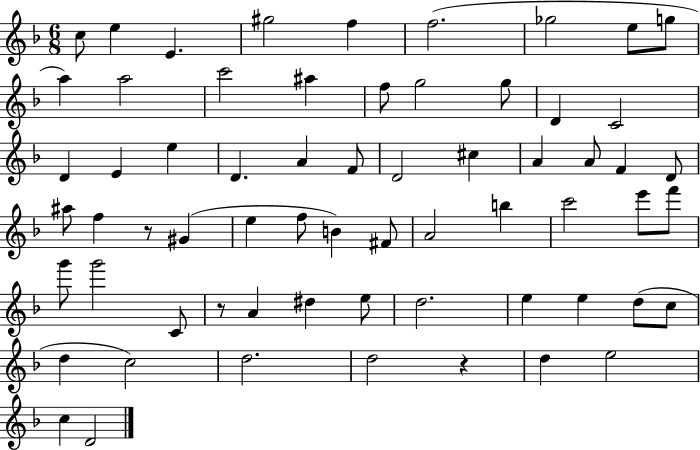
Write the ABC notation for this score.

X:1
T:
M:6/8
L:1/8
K:F
c e2 E3 | ^g4 f2 | (f6 | _g4 e =g |
a2) a4 | c'4 ^a2 | f g4 g | D2 C4 |
D2 E2 e2 | D3 A2 F | D4 ^c2 | A2 A F2 D |
^a f2 z (^G2 | e2 f =B2) ^F | A4 =b2 | c'4 e' f' |
g' g'4 C | z A2 ^d2 e | d6 | e2 e2 (d c |
d2 c4) | d6 | d4 z2 | d2 e4 |
c2 D4 |]